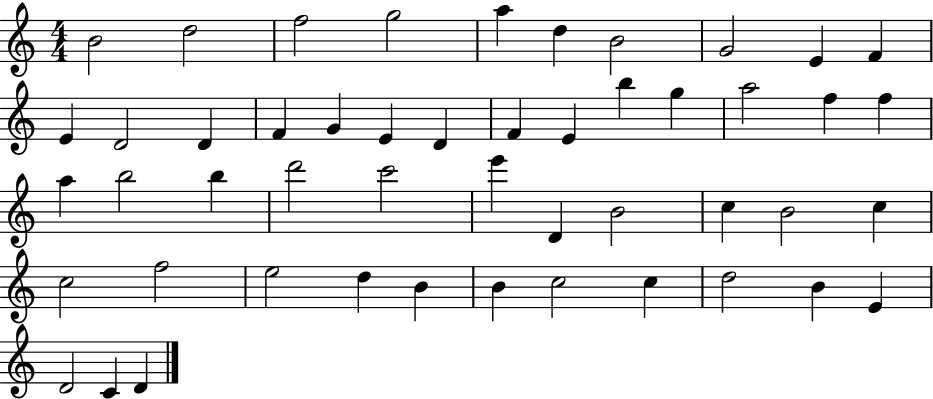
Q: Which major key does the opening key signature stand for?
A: C major